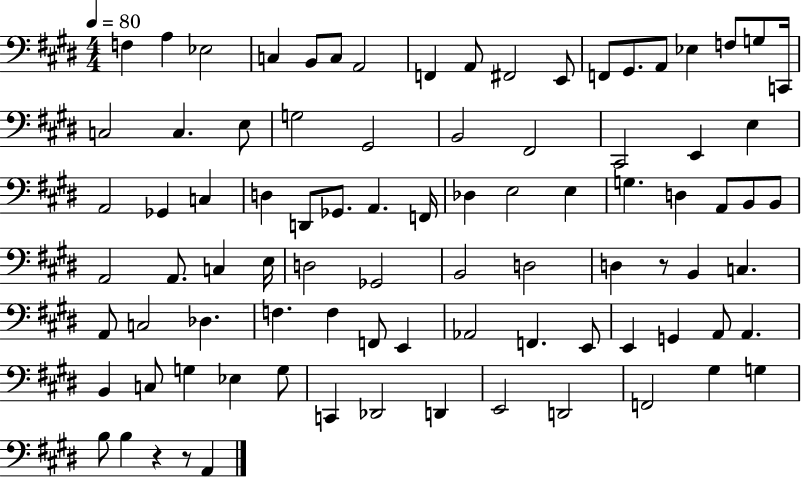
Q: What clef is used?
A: bass